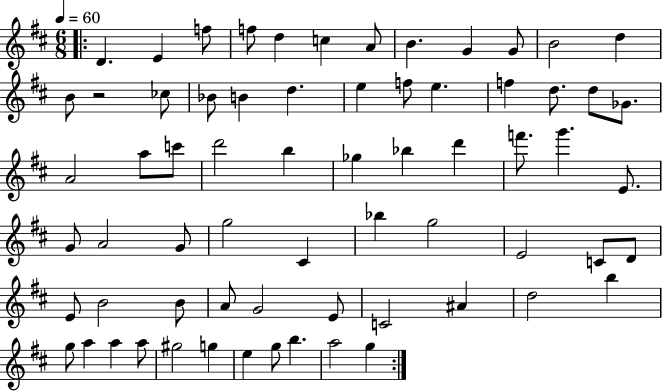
{
  \clef treble
  \numericTimeSignature
  \time 6/8
  \key d \major
  \tempo 4 = 60
  \repeat volta 2 { \bar ".|:" d'4. e'4 f''8 | f''8 d''4 c''4 a'8 | b'4. g'4 g'8 | b'2 d''4 | \break b'8 r2 ces''8 | bes'8 b'4 d''4. | e''4 f''8 e''4. | f''4 d''8. d''8 ges'8. | \break a'2 a''8 c'''8 | d'''2 b''4 | ges''4 bes''4 d'''4 | f'''8. g'''4. e'8. | \break g'8 a'2 g'8 | g''2 cis'4 | bes''4 g''2 | e'2 c'8 d'8 | \break e'8 b'2 b'8 | a'8 g'2 e'8 | c'2 ais'4 | d''2 b''4 | \break g''8 a''4 a''4 a''8 | gis''2 g''4 | e''4 g''8 b''4. | a''2 g''4 | \break }
}